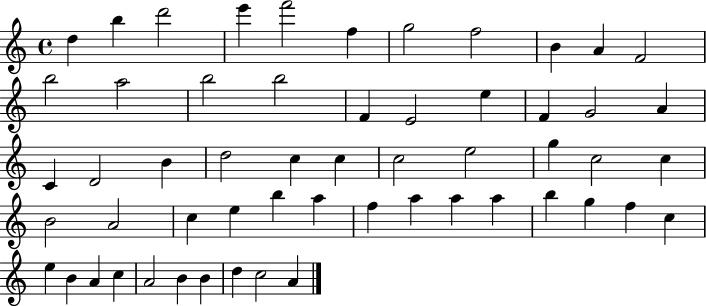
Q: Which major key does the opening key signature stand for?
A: C major